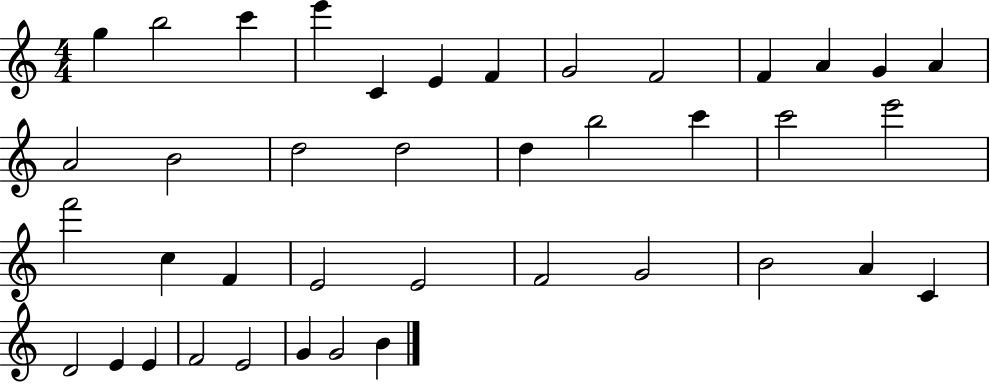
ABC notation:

X:1
T:
M:4/4
L:1/8
K:C
g2 b4 c'2 | e'2 C2 E2 F2 | G4 F4 | F2 A2 G2 A2 |
A4 B4 | d4 d4 | d2 b4 c'2 | c'4 e'4 |
f'4 c2 F2 | E4 E4 | F4 G4 | B4 A2 C2 |
D4 E2 E2 | F4 E4 | G2 G4 B2 |]